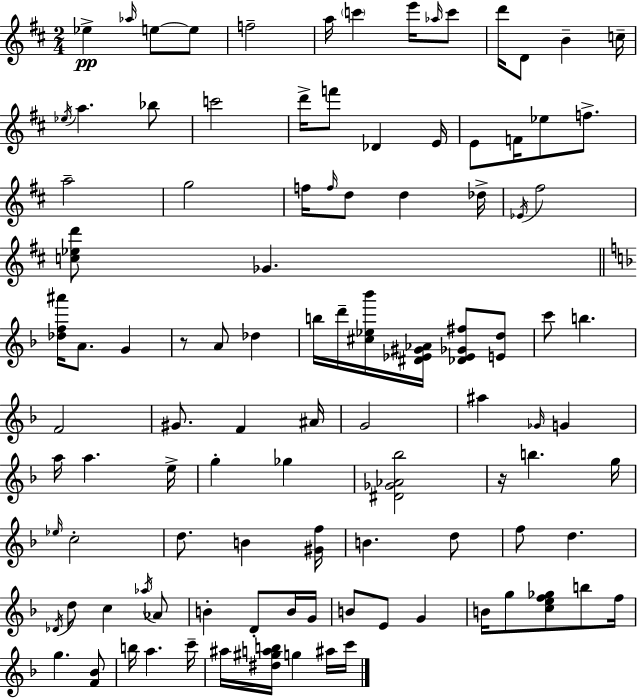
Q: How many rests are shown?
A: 2